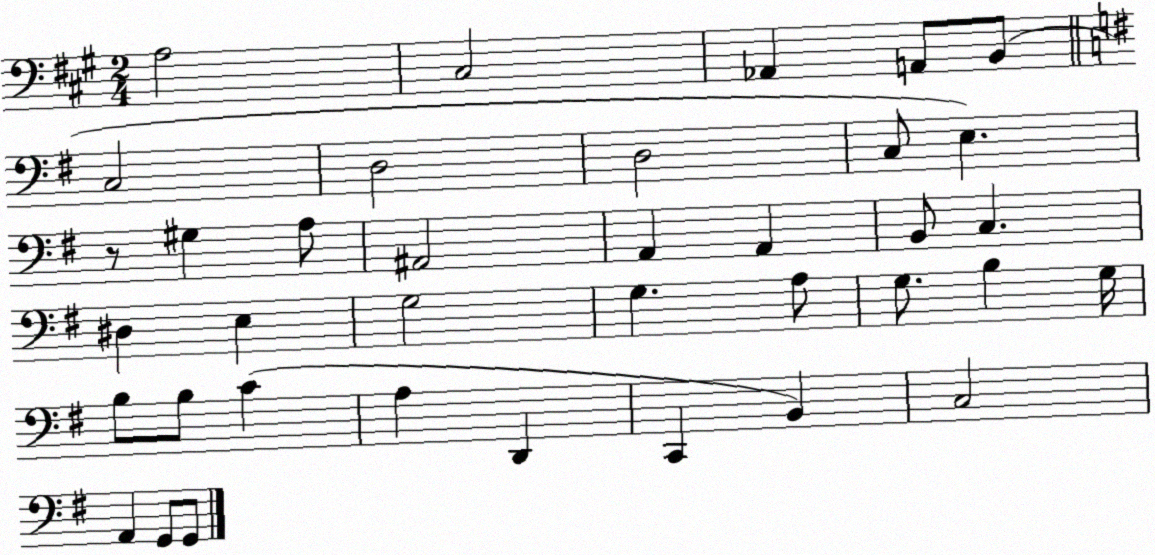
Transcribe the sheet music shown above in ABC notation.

X:1
T:
M:2/4
L:1/8
K:A clef=bass
A,4 | C,4 | _A,,2 =A,, (B,, ||
K:Em clef=bass
C,4 | D,4 | D,4 | C, E,3) |
z ^G,2 A, | ^A,,4 | A,,2 A,,2 | B,, C,3 |
^D,2 E,2 | G,4 | G,3 A, | G,3/2 B,2 G,/2 |
B, B, (C2 | A,2 D,,2 | C,,2 B,,2) | C,4 |
A,,2 G,, G,, |]